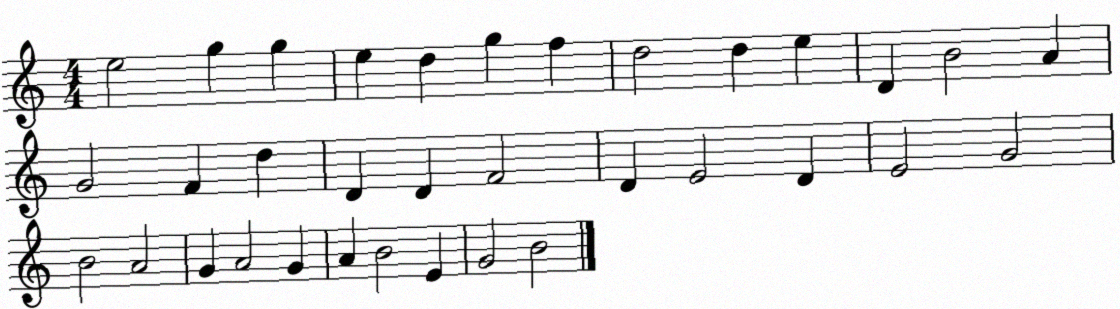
X:1
T:
M:4/4
L:1/8
K:C
e4 g2 g2 | e2 d2 g2 f2 | d4 d2 e2 | D2 B4 A2 |
G4 F2 d2 | D2 D2 F4 | D2 E4 D2 | E4 G4 |
B4 A4 | G2 A4 G2 | A2 B4 E2 | G4 B4 |]